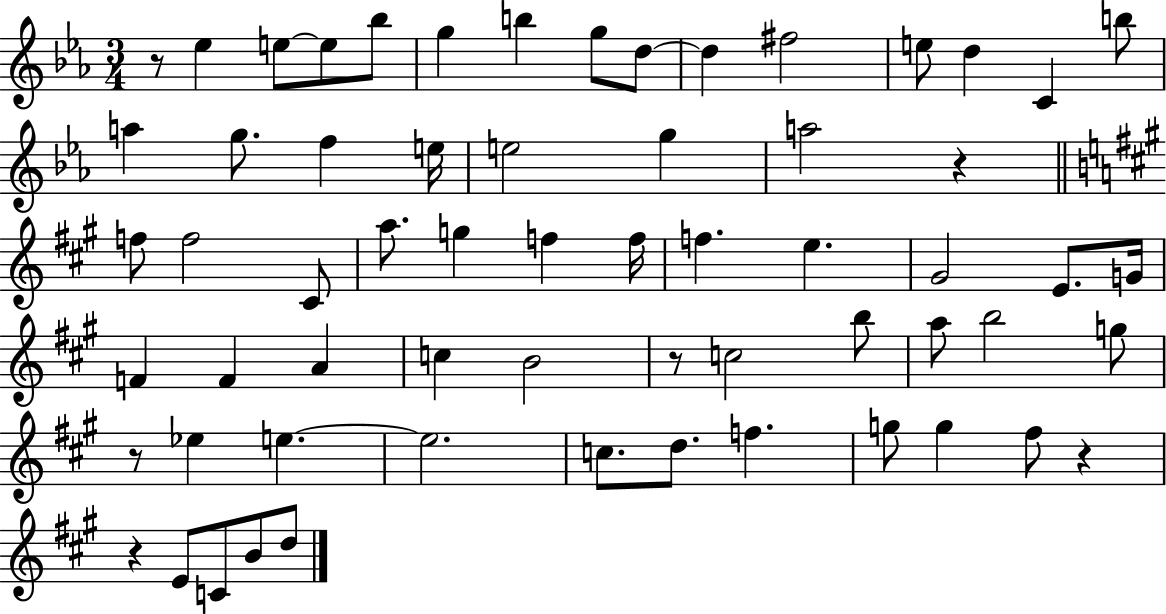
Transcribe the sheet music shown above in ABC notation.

X:1
T:
M:3/4
L:1/8
K:Eb
z e2 =e- =e b | g2 =b2 g d- | d2 ^f4 | =e d2 C2 =b |
=a2 g3/2 f2 =e/2 | =e4 g2 | =a4 z2 ||
K:A
=f =f4 C | a3/2 =g2 =f2 =f/2 | =f3 e3 | G4 E3/2 =G/2 |
=F2 =F2 A2 | =c2 B4 | z =c4 b | a b4 =g |
z _e2 =e3- | e6 | =c3/2 d3/2 =f3 | =g =g2 f z2 |
z2 E =C B d |]